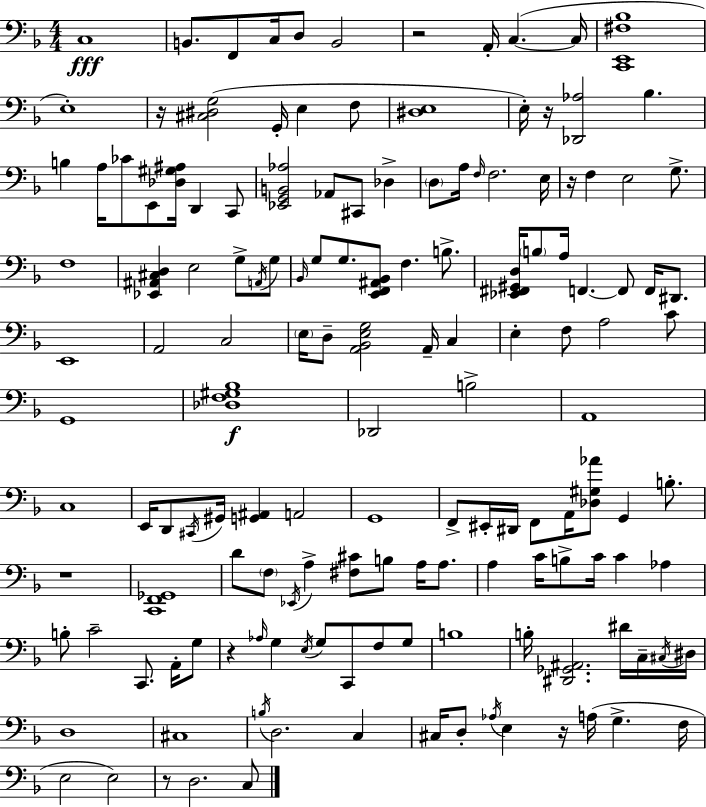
{
  \clef bass
  \numericTimeSignature
  \time 4/4
  \key d \minor
  c1\fff | b,8. f,8 c16 d8 b,2 | r2 a,16-. c4.~( c16 | <c, e, fis bes>1 | \break e1-.) | r16 <cis dis g>2( g,16-. e4 f8 | <dis e>1 | e16-.) r16 <des, aes>2 bes4. | \break b4 a16 ces'8 e,8 <des gis ais>16 d,4 c,8 | <ees, g, b, aes>2 aes,8 cis,8 des4-> | \parenthesize d8 a16 \grace { f16 } f2. e16 | r16 f4 e2 g8.-> | \break f1 | <ees, ais, cis d>4 e2 g8-> \acciaccatura { a,16 } g8 | \grace { bes,16 } g8 g8. <e, f, ais, bes,>8 f4. b8.-> | <ees, fis, gis, d>16 \parenthesize b8 a16 f,4.~ f,8 f,16 dis,8. | \break e,1 | a,2 c2 | \parenthesize e16 d8-- <a, bes, e g>2 a,16-- c4 | e4-. f8 a2 c'8 | \break g,1 | <des f gis bes>1\f | des,2 b2-> | a,1 | \break c1 | e,16 d,8 \acciaccatura { cis,16 } gis,16 <g, ais,>4 a,2 | g,1 | f,8-> eis,16-. dis,16 f,8 a,16 <des gis aes'>8 g,4 b8.-. | \break r1 | <c, f, ges,>1 | d'8 \parenthesize f8 \acciaccatura { ees,16 } a4-> <fis cis'>8 b8 a16 a8. | a4 c'16 b8-> c'16 c'4 aes4 | \break b8-. c'2-- c,8. a,16-. g8 | r4 \grace { aes16 } g4 \acciaccatura { e16 } g8 c,8 f8 g8 | b1 | b16-. <dis, ges, ais,>2. dis'16 c16-- \acciaccatura { cis16 } dis16 | \break d1 | cis1 | \acciaccatura { b16 } d2. c4 | cis16 d8-. \acciaccatura { aes16 } e4 r16 a16( g4.-> f16 | \break e2 e2) | r8 d2. c8 | \bar "|."
}